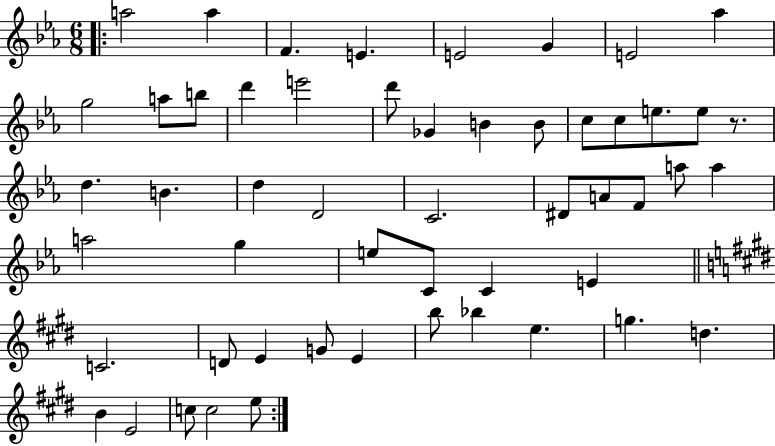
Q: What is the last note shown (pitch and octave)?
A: E5